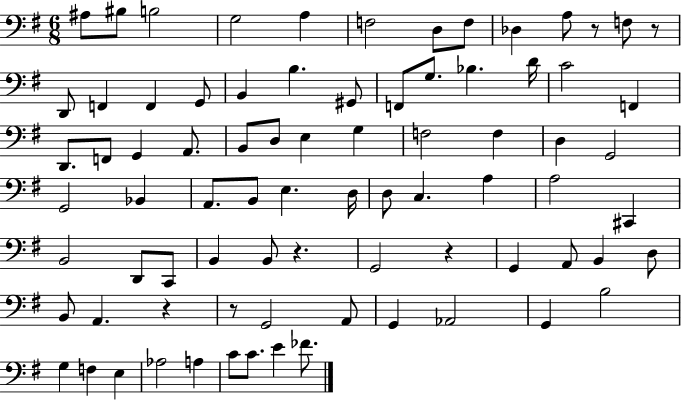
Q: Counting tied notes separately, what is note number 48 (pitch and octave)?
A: B2